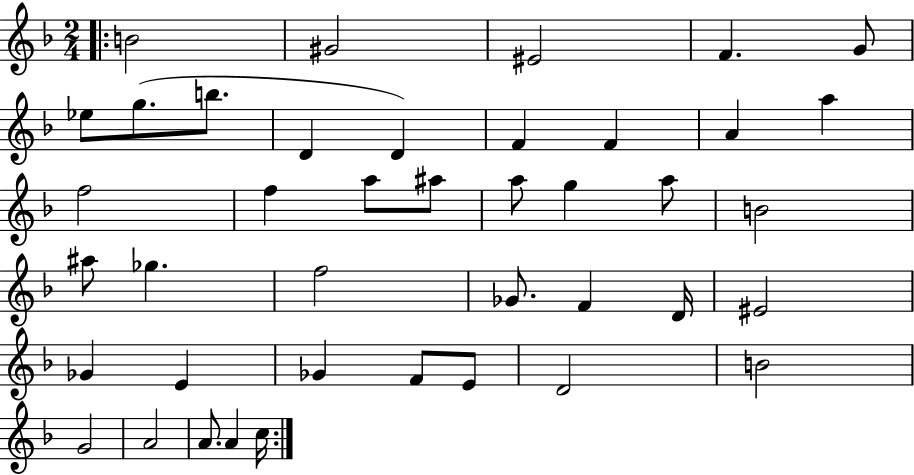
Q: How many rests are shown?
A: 0